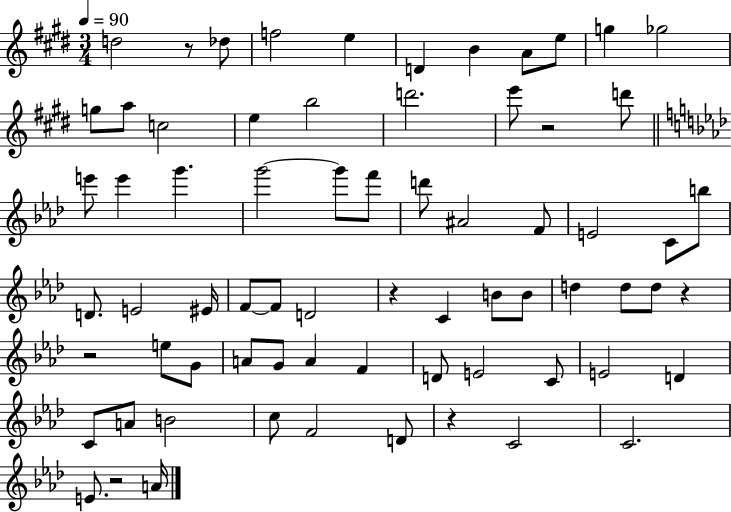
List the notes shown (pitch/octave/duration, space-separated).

D5/h R/e Db5/e F5/h E5/q D4/q B4/q A4/e E5/e G5/q Gb5/h G5/e A5/e C5/h E5/q B5/h D6/h. E6/e R/h D6/e E6/e E6/q G6/q. G6/h G6/e F6/e D6/e A#4/h F4/e E4/h C4/e B5/e D4/e. E4/h E#4/s F4/e F4/e D4/h R/q C4/q B4/e B4/e D5/q D5/e D5/e R/q R/h E5/e G4/e A4/e G4/e A4/q F4/q D4/e E4/h C4/e E4/h D4/q C4/e A4/e B4/h C5/e F4/h D4/e R/q C4/h C4/h. E4/e. R/h A4/s